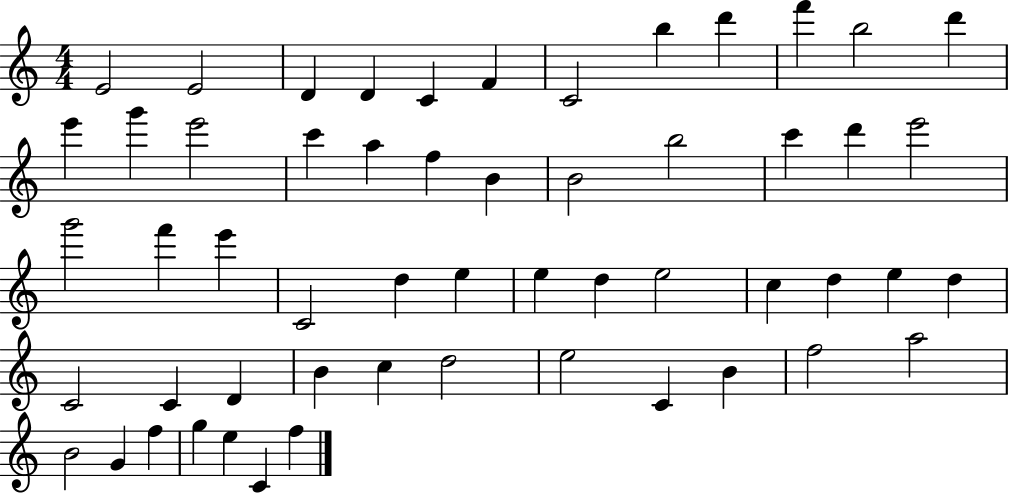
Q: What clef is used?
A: treble